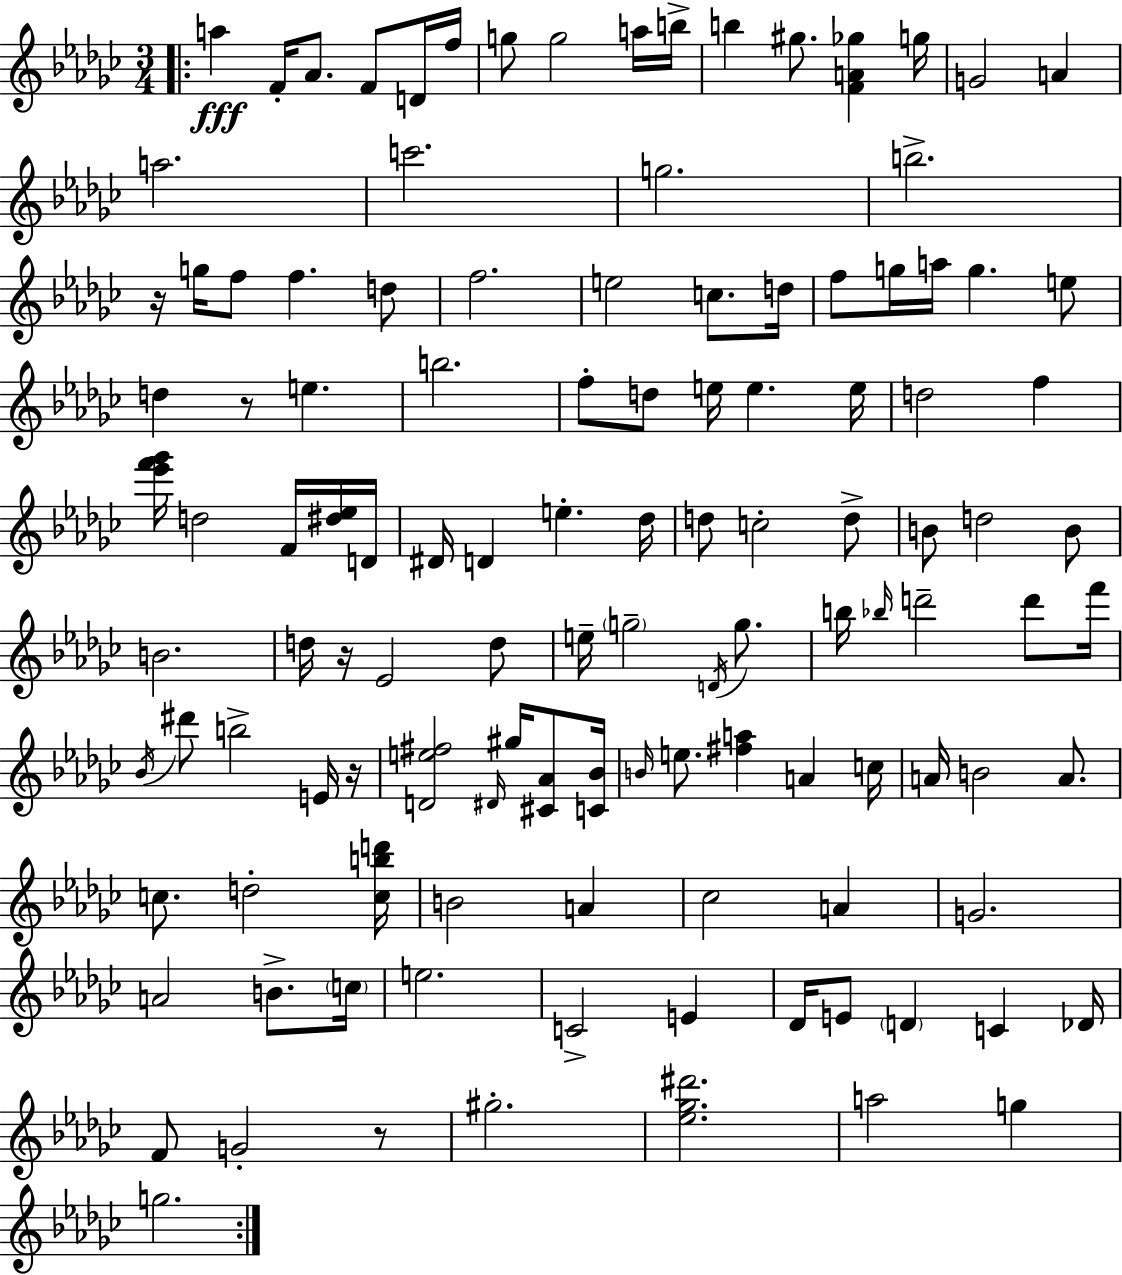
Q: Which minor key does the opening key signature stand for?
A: Eb minor